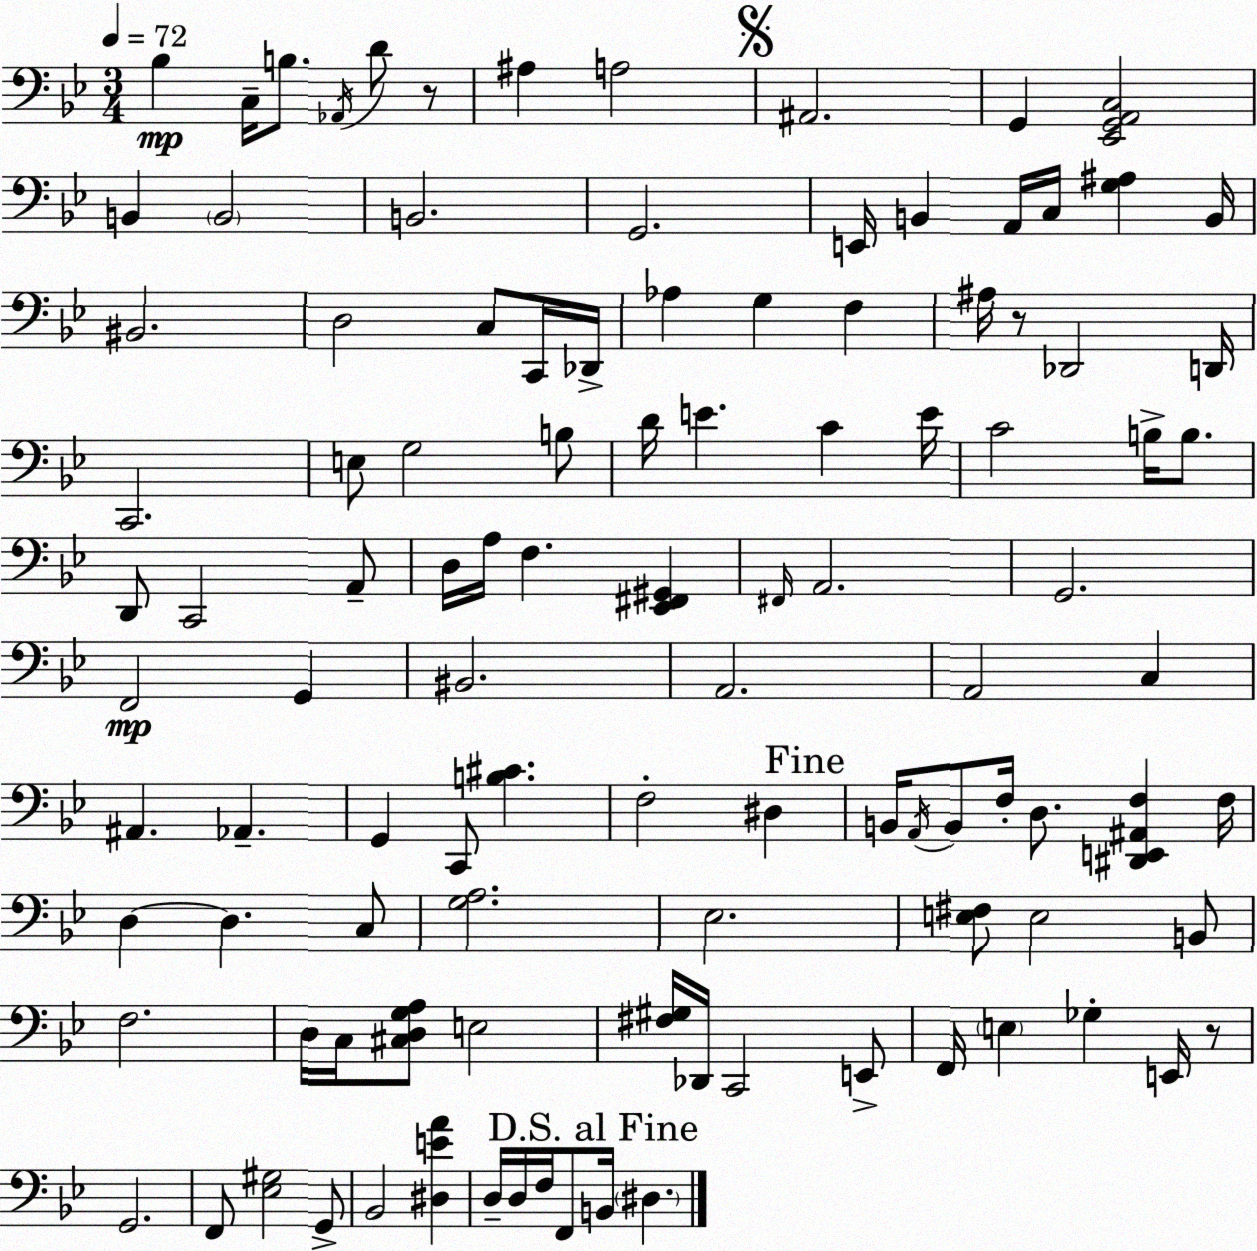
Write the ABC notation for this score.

X:1
T:
M:3/4
L:1/8
Q:1/4=72
K:Gm clef=bass
!mp!B,2 !tenuto!C,/2 =B,3/2 {/_A,,/2} D z | ^A,2 =A,4 !segno!| ^A,,6 | G,,2 [E,,G,,A,,C,]4 |
=B,,2 =B,,4 | =B,,6 | G,,6 | =E,,/2 =B,,2 A,,/2 C,/2 [G,^A,]2 =B,,/2 |
^B,,6 | D,4 C, C,,/2 !accent!_D,,/2 | _A,2 G,2 F,2 | ^A,/2 z _D,,4 =D,,/2 |
C,,6 | =E, G,4 =B, | D/2 =E3 C2 =E/2 | C4 !accent!=B,/2 =B,3/2 |
D,, C,,4 !tenuto!A,, | D,/2 A,/2 F,3 [E,,^F,,^G,,]2 | {^F,,/2} A,,6 | G,,6 |
!mp!F,,4 G,,2 | ^B,,6 | A,,6 | A,,4 C,2 |
^A,,3 !tenuto!_A,,3 | G,,2 C,, [=B,^C]3 | .F,4 ^D,2 "^Fine"| =B,,/2 {/A,,/2} =B,, .F,/2 D,3/2 [^D,,=E,,^A,,F,]2 F,/2 |
D,2- D,3 C, | [G,A,]6 | E,6 | [=E,^F,] =E,4 =B,, |
F,6 | D,/2 C,/2 [^C,D,G,A,] =E,4 | [^F,^G,]/2 _D,,/2 C,,4 !accent!=E,, | F,,/2 =E,2 ._G,2 =E,,/2 z |
G,,6 | F,, [E,^G,]4 !accent!=G,, | B,,4 [^D,=EA]2 | !tenuto!D,/2 D,/2 F,/2 F,, =B,,/2 ^D,3 "^D.S. al Fine"|]